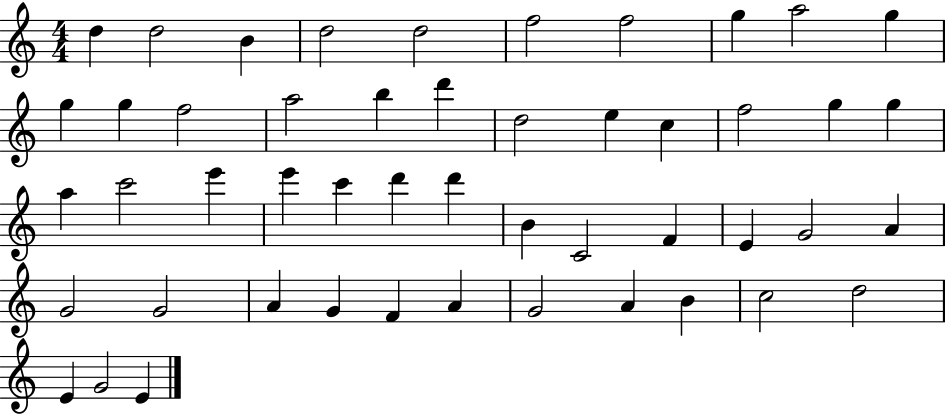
{
  \clef treble
  \numericTimeSignature
  \time 4/4
  \key c \major
  d''4 d''2 b'4 | d''2 d''2 | f''2 f''2 | g''4 a''2 g''4 | \break g''4 g''4 f''2 | a''2 b''4 d'''4 | d''2 e''4 c''4 | f''2 g''4 g''4 | \break a''4 c'''2 e'''4 | e'''4 c'''4 d'''4 d'''4 | b'4 c'2 f'4 | e'4 g'2 a'4 | \break g'2 g'2 | a'4 g'4 f'4 a'4 | g'2 a'4 b'4 | c''2 d''2 | \break e'4 g'2 e'4 | \bar "|."
}